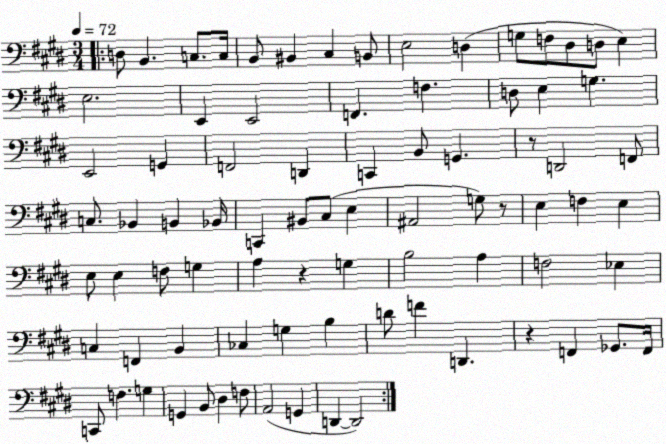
X:1
T:
M:3/4
L:1/8
Q:1/4=72
K:E clef=bass
|: =D, B,,3 =C,3/2 =C,/2 | B,, ^B,,2 C,2 =B,, | E,4 (=D,2 | =G, =F, D, =D, E,2) |
E,6 | E,,2 E,,4 | =F,,3 =F,3 | =D, E,2 =G,3 |
E,,4 =G,,2 | =F,,4 =D,,2 | =C,,2 B,, =G,,3 | z =D,,4 =F,, |
=C,3/2 _B,,2 =B,,2 _B,,/2 | =C,,2 ^B,, (^C, E,2 | ^A,,4 =G,) z | E,2 =F,2 E,2 |
E, E,2 =F, =G,2 | A,2 z2 =G,2 | B,4 A,2 | =F,4 _E,2 |
=C,2 =F,,2 B,,2 | _C,2 =G,2 B,2 | =D =F2 =D,,3 | z2 =F,,2 _G,,3/2 =F,,/2 |
=C,, =F,3 =G,2 | =G,,2 B,, D,2 =F, | (A,,4 =G,,2 | =D,,2- =D,,4) :|